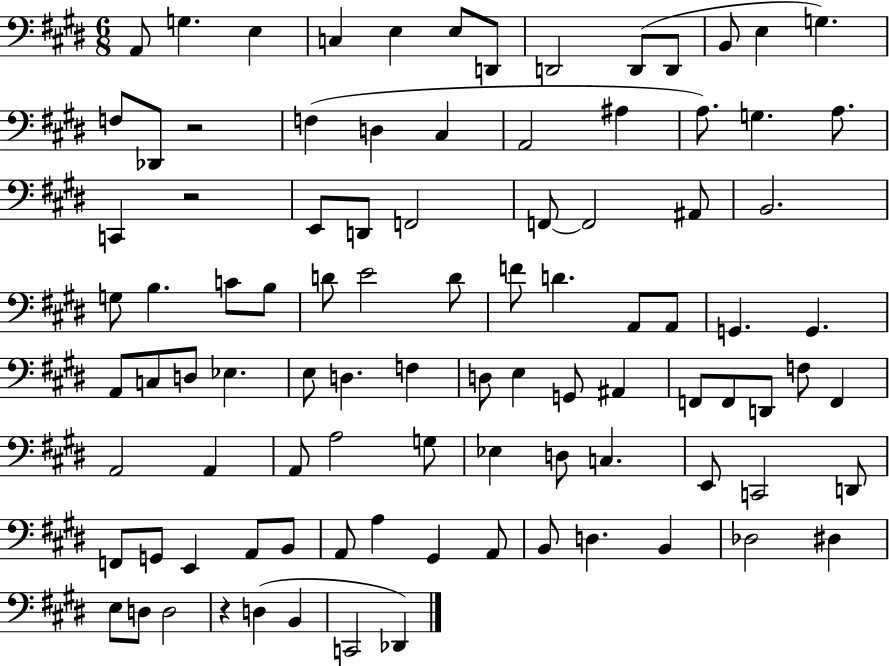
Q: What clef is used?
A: bass